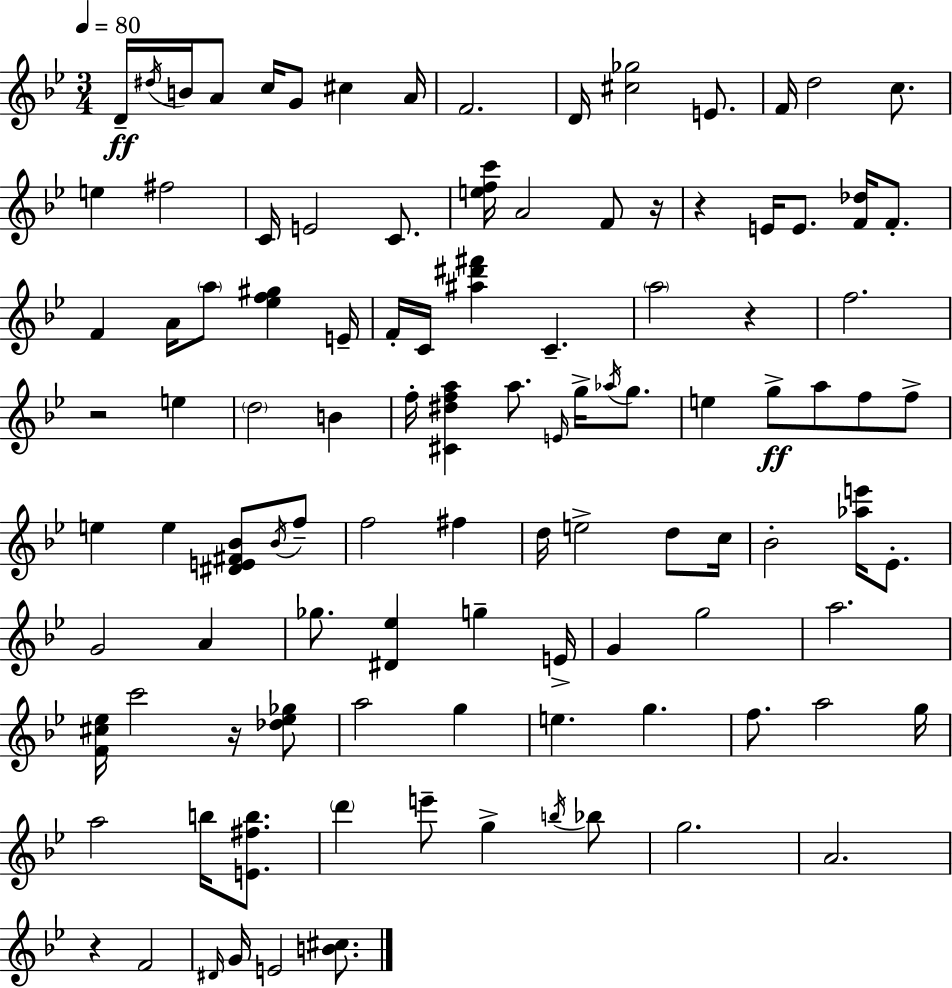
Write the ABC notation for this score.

X:1
T:
M:3/4
L:1/8
Q:1/4=80
K:Gm
!ff!!tenuto!D/2 {/^d/2} =B/2 A c/2 G ^c2 A/2 | F6 | D/2 [^c_g]4 =E3/2 | F/2 d4 c3/2 |
=e2 ^f4 | C/2 =E4 C3/2 | [=efc']/2 A4 F z/2 | z2 =E/2 =E3/2 [F_d]/2 .F3/2 |
F2 A/2 a [ef^g]2 !tenuto!=E/2 | .F/2 C/2 [^a^d'^f']2 !tenuto!C3 | a4 z2 | f6 |
z4 =e2 | d4 =B2 | .f/2 [^C^dfa]2 a3/2 {=E/2} !accent!g/2 {/_a/2} g3/2 | =e2 !ff!!accent!g a f !accent!f |
=e2 =e2 [^D=E^FB] {/B/2} !tenuto!=f | f4 ^f2 | d/2 !accent!=e4 d c/2 | .B4 [_a=e']/2 ._E3/2 |
G4 A2 | _g3/2 [^De]2 !tenuto!=g2 !accent!=E/2 | G2 g4 | a6 |
[F^ce]/2 =c'4 z/2 [_de_g] | a4 g2 | =e3 g3 | f3/2 a4 g/2 |
a4 =b/2 [=E^f=b]3/2 | d'2 !tenuto!=e' !accent!g2 {/=b/2} _b | g6 | A6 |
z2 F4 | {^D/2} G/2 =E4 [=B^c]3/2 |]